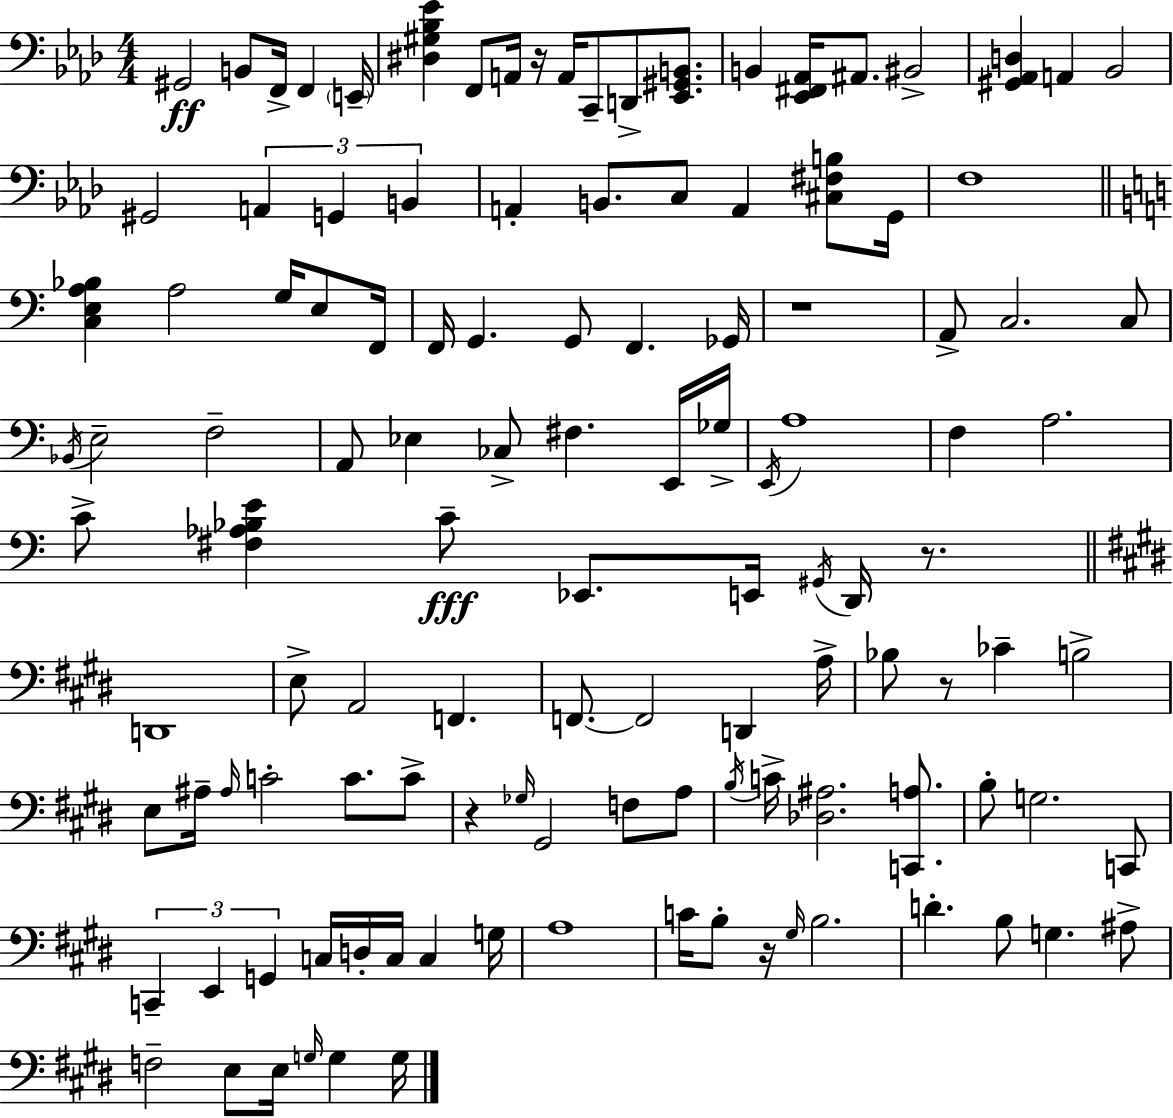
G#2/h B2/e F2/s F2/q E2/s [D#3,G#3,Bb3,Eb4]/q F2/e A2/s R/s A2/s C2/e D2/e [Eb2,G#2,B2]/e. B2/q [Eb2,F#2,Ab2]/s A#2/e. B#2/h [G#2,Ab2,D3]/q A2/q Bb2/h G#2/h 3(A2/q G2/q B2/q) A2/q B2/e. C3/e A2/q [C#3,F#3,B3]/e G2/s F3/w [C3,E3,A3,Bb3]/q A3/h G3/s E3/e F2/s F2/s G2/q. G2/e F2/q. Gb2/s R/w A2/e C3/h. C3/e {Bb2/s} E3/h F3/h A2/e Eb3/q Cb3/e F#3/q. E2/s Gb3/s {E2/s} A3/w F3/q A3/h. C4/e [F#3,Ab3,Bb3,E4]/q C4/e Eb2/e. E2/s {G#2/s} D2/s R/e. D2/w E3/e A2/h F2/q. F2/e. F2/h D2/q A3/s Bb3/e R/e Cb4/q B3/h E3/e A#3/s {A#3/s} C4/h C4/e. C4/e R/q {Gb3/s} G#2/h F3/e A3/e {B3/s} C4/s [Db3,A#3]/h. [C2,A3]/e. B3/e G3/h. C2/e 3(C2/q E2/q G2/q) C3/s D3/s C3/s C3/q G3/s A3/w C4/s B3/e R/s {G#3/s} B3/h. D4/q. B3/e G3/q. A#3/e F3/h E3/e E3/s {G3/s} G3/q G3/s